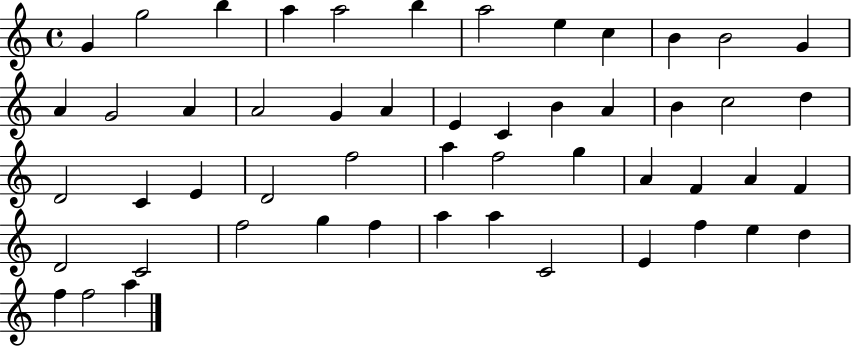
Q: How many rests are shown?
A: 0